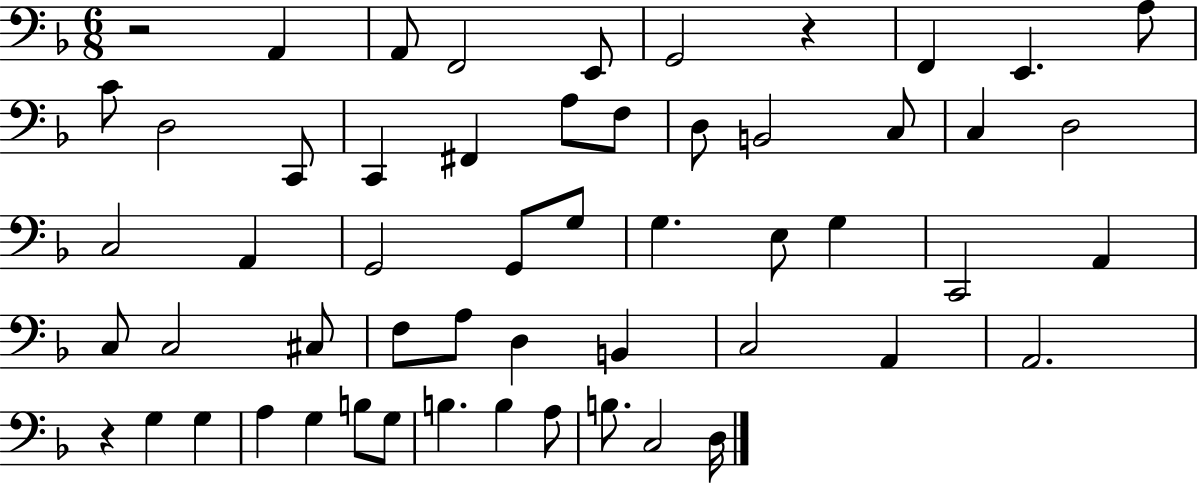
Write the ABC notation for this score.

X:1
T:
M:6/8
L:1/8
K:F clef=bass
z4 A,,2 | A,, F,,4 E,, | G,,4 z2 | F,,2 E,,3 A, |
C D,4 C,, | C,,2 ^F,,2 A, =F, | D, =B,,4 C, | C,2 D,4 |
C,4 A,,2 | G,,4 G,, G, | G,3 E, G,2 | C,,4 A,,2 |
C, C,4 ^C, | F, A, D,2 =B,,2 | C,4 A,,2 | A,,6 |
z2 G,2 G,2 | A,2 G,2 =B, G, | =B,3 =B,2 A, | =B,3/2 C,4 D,/2 |]